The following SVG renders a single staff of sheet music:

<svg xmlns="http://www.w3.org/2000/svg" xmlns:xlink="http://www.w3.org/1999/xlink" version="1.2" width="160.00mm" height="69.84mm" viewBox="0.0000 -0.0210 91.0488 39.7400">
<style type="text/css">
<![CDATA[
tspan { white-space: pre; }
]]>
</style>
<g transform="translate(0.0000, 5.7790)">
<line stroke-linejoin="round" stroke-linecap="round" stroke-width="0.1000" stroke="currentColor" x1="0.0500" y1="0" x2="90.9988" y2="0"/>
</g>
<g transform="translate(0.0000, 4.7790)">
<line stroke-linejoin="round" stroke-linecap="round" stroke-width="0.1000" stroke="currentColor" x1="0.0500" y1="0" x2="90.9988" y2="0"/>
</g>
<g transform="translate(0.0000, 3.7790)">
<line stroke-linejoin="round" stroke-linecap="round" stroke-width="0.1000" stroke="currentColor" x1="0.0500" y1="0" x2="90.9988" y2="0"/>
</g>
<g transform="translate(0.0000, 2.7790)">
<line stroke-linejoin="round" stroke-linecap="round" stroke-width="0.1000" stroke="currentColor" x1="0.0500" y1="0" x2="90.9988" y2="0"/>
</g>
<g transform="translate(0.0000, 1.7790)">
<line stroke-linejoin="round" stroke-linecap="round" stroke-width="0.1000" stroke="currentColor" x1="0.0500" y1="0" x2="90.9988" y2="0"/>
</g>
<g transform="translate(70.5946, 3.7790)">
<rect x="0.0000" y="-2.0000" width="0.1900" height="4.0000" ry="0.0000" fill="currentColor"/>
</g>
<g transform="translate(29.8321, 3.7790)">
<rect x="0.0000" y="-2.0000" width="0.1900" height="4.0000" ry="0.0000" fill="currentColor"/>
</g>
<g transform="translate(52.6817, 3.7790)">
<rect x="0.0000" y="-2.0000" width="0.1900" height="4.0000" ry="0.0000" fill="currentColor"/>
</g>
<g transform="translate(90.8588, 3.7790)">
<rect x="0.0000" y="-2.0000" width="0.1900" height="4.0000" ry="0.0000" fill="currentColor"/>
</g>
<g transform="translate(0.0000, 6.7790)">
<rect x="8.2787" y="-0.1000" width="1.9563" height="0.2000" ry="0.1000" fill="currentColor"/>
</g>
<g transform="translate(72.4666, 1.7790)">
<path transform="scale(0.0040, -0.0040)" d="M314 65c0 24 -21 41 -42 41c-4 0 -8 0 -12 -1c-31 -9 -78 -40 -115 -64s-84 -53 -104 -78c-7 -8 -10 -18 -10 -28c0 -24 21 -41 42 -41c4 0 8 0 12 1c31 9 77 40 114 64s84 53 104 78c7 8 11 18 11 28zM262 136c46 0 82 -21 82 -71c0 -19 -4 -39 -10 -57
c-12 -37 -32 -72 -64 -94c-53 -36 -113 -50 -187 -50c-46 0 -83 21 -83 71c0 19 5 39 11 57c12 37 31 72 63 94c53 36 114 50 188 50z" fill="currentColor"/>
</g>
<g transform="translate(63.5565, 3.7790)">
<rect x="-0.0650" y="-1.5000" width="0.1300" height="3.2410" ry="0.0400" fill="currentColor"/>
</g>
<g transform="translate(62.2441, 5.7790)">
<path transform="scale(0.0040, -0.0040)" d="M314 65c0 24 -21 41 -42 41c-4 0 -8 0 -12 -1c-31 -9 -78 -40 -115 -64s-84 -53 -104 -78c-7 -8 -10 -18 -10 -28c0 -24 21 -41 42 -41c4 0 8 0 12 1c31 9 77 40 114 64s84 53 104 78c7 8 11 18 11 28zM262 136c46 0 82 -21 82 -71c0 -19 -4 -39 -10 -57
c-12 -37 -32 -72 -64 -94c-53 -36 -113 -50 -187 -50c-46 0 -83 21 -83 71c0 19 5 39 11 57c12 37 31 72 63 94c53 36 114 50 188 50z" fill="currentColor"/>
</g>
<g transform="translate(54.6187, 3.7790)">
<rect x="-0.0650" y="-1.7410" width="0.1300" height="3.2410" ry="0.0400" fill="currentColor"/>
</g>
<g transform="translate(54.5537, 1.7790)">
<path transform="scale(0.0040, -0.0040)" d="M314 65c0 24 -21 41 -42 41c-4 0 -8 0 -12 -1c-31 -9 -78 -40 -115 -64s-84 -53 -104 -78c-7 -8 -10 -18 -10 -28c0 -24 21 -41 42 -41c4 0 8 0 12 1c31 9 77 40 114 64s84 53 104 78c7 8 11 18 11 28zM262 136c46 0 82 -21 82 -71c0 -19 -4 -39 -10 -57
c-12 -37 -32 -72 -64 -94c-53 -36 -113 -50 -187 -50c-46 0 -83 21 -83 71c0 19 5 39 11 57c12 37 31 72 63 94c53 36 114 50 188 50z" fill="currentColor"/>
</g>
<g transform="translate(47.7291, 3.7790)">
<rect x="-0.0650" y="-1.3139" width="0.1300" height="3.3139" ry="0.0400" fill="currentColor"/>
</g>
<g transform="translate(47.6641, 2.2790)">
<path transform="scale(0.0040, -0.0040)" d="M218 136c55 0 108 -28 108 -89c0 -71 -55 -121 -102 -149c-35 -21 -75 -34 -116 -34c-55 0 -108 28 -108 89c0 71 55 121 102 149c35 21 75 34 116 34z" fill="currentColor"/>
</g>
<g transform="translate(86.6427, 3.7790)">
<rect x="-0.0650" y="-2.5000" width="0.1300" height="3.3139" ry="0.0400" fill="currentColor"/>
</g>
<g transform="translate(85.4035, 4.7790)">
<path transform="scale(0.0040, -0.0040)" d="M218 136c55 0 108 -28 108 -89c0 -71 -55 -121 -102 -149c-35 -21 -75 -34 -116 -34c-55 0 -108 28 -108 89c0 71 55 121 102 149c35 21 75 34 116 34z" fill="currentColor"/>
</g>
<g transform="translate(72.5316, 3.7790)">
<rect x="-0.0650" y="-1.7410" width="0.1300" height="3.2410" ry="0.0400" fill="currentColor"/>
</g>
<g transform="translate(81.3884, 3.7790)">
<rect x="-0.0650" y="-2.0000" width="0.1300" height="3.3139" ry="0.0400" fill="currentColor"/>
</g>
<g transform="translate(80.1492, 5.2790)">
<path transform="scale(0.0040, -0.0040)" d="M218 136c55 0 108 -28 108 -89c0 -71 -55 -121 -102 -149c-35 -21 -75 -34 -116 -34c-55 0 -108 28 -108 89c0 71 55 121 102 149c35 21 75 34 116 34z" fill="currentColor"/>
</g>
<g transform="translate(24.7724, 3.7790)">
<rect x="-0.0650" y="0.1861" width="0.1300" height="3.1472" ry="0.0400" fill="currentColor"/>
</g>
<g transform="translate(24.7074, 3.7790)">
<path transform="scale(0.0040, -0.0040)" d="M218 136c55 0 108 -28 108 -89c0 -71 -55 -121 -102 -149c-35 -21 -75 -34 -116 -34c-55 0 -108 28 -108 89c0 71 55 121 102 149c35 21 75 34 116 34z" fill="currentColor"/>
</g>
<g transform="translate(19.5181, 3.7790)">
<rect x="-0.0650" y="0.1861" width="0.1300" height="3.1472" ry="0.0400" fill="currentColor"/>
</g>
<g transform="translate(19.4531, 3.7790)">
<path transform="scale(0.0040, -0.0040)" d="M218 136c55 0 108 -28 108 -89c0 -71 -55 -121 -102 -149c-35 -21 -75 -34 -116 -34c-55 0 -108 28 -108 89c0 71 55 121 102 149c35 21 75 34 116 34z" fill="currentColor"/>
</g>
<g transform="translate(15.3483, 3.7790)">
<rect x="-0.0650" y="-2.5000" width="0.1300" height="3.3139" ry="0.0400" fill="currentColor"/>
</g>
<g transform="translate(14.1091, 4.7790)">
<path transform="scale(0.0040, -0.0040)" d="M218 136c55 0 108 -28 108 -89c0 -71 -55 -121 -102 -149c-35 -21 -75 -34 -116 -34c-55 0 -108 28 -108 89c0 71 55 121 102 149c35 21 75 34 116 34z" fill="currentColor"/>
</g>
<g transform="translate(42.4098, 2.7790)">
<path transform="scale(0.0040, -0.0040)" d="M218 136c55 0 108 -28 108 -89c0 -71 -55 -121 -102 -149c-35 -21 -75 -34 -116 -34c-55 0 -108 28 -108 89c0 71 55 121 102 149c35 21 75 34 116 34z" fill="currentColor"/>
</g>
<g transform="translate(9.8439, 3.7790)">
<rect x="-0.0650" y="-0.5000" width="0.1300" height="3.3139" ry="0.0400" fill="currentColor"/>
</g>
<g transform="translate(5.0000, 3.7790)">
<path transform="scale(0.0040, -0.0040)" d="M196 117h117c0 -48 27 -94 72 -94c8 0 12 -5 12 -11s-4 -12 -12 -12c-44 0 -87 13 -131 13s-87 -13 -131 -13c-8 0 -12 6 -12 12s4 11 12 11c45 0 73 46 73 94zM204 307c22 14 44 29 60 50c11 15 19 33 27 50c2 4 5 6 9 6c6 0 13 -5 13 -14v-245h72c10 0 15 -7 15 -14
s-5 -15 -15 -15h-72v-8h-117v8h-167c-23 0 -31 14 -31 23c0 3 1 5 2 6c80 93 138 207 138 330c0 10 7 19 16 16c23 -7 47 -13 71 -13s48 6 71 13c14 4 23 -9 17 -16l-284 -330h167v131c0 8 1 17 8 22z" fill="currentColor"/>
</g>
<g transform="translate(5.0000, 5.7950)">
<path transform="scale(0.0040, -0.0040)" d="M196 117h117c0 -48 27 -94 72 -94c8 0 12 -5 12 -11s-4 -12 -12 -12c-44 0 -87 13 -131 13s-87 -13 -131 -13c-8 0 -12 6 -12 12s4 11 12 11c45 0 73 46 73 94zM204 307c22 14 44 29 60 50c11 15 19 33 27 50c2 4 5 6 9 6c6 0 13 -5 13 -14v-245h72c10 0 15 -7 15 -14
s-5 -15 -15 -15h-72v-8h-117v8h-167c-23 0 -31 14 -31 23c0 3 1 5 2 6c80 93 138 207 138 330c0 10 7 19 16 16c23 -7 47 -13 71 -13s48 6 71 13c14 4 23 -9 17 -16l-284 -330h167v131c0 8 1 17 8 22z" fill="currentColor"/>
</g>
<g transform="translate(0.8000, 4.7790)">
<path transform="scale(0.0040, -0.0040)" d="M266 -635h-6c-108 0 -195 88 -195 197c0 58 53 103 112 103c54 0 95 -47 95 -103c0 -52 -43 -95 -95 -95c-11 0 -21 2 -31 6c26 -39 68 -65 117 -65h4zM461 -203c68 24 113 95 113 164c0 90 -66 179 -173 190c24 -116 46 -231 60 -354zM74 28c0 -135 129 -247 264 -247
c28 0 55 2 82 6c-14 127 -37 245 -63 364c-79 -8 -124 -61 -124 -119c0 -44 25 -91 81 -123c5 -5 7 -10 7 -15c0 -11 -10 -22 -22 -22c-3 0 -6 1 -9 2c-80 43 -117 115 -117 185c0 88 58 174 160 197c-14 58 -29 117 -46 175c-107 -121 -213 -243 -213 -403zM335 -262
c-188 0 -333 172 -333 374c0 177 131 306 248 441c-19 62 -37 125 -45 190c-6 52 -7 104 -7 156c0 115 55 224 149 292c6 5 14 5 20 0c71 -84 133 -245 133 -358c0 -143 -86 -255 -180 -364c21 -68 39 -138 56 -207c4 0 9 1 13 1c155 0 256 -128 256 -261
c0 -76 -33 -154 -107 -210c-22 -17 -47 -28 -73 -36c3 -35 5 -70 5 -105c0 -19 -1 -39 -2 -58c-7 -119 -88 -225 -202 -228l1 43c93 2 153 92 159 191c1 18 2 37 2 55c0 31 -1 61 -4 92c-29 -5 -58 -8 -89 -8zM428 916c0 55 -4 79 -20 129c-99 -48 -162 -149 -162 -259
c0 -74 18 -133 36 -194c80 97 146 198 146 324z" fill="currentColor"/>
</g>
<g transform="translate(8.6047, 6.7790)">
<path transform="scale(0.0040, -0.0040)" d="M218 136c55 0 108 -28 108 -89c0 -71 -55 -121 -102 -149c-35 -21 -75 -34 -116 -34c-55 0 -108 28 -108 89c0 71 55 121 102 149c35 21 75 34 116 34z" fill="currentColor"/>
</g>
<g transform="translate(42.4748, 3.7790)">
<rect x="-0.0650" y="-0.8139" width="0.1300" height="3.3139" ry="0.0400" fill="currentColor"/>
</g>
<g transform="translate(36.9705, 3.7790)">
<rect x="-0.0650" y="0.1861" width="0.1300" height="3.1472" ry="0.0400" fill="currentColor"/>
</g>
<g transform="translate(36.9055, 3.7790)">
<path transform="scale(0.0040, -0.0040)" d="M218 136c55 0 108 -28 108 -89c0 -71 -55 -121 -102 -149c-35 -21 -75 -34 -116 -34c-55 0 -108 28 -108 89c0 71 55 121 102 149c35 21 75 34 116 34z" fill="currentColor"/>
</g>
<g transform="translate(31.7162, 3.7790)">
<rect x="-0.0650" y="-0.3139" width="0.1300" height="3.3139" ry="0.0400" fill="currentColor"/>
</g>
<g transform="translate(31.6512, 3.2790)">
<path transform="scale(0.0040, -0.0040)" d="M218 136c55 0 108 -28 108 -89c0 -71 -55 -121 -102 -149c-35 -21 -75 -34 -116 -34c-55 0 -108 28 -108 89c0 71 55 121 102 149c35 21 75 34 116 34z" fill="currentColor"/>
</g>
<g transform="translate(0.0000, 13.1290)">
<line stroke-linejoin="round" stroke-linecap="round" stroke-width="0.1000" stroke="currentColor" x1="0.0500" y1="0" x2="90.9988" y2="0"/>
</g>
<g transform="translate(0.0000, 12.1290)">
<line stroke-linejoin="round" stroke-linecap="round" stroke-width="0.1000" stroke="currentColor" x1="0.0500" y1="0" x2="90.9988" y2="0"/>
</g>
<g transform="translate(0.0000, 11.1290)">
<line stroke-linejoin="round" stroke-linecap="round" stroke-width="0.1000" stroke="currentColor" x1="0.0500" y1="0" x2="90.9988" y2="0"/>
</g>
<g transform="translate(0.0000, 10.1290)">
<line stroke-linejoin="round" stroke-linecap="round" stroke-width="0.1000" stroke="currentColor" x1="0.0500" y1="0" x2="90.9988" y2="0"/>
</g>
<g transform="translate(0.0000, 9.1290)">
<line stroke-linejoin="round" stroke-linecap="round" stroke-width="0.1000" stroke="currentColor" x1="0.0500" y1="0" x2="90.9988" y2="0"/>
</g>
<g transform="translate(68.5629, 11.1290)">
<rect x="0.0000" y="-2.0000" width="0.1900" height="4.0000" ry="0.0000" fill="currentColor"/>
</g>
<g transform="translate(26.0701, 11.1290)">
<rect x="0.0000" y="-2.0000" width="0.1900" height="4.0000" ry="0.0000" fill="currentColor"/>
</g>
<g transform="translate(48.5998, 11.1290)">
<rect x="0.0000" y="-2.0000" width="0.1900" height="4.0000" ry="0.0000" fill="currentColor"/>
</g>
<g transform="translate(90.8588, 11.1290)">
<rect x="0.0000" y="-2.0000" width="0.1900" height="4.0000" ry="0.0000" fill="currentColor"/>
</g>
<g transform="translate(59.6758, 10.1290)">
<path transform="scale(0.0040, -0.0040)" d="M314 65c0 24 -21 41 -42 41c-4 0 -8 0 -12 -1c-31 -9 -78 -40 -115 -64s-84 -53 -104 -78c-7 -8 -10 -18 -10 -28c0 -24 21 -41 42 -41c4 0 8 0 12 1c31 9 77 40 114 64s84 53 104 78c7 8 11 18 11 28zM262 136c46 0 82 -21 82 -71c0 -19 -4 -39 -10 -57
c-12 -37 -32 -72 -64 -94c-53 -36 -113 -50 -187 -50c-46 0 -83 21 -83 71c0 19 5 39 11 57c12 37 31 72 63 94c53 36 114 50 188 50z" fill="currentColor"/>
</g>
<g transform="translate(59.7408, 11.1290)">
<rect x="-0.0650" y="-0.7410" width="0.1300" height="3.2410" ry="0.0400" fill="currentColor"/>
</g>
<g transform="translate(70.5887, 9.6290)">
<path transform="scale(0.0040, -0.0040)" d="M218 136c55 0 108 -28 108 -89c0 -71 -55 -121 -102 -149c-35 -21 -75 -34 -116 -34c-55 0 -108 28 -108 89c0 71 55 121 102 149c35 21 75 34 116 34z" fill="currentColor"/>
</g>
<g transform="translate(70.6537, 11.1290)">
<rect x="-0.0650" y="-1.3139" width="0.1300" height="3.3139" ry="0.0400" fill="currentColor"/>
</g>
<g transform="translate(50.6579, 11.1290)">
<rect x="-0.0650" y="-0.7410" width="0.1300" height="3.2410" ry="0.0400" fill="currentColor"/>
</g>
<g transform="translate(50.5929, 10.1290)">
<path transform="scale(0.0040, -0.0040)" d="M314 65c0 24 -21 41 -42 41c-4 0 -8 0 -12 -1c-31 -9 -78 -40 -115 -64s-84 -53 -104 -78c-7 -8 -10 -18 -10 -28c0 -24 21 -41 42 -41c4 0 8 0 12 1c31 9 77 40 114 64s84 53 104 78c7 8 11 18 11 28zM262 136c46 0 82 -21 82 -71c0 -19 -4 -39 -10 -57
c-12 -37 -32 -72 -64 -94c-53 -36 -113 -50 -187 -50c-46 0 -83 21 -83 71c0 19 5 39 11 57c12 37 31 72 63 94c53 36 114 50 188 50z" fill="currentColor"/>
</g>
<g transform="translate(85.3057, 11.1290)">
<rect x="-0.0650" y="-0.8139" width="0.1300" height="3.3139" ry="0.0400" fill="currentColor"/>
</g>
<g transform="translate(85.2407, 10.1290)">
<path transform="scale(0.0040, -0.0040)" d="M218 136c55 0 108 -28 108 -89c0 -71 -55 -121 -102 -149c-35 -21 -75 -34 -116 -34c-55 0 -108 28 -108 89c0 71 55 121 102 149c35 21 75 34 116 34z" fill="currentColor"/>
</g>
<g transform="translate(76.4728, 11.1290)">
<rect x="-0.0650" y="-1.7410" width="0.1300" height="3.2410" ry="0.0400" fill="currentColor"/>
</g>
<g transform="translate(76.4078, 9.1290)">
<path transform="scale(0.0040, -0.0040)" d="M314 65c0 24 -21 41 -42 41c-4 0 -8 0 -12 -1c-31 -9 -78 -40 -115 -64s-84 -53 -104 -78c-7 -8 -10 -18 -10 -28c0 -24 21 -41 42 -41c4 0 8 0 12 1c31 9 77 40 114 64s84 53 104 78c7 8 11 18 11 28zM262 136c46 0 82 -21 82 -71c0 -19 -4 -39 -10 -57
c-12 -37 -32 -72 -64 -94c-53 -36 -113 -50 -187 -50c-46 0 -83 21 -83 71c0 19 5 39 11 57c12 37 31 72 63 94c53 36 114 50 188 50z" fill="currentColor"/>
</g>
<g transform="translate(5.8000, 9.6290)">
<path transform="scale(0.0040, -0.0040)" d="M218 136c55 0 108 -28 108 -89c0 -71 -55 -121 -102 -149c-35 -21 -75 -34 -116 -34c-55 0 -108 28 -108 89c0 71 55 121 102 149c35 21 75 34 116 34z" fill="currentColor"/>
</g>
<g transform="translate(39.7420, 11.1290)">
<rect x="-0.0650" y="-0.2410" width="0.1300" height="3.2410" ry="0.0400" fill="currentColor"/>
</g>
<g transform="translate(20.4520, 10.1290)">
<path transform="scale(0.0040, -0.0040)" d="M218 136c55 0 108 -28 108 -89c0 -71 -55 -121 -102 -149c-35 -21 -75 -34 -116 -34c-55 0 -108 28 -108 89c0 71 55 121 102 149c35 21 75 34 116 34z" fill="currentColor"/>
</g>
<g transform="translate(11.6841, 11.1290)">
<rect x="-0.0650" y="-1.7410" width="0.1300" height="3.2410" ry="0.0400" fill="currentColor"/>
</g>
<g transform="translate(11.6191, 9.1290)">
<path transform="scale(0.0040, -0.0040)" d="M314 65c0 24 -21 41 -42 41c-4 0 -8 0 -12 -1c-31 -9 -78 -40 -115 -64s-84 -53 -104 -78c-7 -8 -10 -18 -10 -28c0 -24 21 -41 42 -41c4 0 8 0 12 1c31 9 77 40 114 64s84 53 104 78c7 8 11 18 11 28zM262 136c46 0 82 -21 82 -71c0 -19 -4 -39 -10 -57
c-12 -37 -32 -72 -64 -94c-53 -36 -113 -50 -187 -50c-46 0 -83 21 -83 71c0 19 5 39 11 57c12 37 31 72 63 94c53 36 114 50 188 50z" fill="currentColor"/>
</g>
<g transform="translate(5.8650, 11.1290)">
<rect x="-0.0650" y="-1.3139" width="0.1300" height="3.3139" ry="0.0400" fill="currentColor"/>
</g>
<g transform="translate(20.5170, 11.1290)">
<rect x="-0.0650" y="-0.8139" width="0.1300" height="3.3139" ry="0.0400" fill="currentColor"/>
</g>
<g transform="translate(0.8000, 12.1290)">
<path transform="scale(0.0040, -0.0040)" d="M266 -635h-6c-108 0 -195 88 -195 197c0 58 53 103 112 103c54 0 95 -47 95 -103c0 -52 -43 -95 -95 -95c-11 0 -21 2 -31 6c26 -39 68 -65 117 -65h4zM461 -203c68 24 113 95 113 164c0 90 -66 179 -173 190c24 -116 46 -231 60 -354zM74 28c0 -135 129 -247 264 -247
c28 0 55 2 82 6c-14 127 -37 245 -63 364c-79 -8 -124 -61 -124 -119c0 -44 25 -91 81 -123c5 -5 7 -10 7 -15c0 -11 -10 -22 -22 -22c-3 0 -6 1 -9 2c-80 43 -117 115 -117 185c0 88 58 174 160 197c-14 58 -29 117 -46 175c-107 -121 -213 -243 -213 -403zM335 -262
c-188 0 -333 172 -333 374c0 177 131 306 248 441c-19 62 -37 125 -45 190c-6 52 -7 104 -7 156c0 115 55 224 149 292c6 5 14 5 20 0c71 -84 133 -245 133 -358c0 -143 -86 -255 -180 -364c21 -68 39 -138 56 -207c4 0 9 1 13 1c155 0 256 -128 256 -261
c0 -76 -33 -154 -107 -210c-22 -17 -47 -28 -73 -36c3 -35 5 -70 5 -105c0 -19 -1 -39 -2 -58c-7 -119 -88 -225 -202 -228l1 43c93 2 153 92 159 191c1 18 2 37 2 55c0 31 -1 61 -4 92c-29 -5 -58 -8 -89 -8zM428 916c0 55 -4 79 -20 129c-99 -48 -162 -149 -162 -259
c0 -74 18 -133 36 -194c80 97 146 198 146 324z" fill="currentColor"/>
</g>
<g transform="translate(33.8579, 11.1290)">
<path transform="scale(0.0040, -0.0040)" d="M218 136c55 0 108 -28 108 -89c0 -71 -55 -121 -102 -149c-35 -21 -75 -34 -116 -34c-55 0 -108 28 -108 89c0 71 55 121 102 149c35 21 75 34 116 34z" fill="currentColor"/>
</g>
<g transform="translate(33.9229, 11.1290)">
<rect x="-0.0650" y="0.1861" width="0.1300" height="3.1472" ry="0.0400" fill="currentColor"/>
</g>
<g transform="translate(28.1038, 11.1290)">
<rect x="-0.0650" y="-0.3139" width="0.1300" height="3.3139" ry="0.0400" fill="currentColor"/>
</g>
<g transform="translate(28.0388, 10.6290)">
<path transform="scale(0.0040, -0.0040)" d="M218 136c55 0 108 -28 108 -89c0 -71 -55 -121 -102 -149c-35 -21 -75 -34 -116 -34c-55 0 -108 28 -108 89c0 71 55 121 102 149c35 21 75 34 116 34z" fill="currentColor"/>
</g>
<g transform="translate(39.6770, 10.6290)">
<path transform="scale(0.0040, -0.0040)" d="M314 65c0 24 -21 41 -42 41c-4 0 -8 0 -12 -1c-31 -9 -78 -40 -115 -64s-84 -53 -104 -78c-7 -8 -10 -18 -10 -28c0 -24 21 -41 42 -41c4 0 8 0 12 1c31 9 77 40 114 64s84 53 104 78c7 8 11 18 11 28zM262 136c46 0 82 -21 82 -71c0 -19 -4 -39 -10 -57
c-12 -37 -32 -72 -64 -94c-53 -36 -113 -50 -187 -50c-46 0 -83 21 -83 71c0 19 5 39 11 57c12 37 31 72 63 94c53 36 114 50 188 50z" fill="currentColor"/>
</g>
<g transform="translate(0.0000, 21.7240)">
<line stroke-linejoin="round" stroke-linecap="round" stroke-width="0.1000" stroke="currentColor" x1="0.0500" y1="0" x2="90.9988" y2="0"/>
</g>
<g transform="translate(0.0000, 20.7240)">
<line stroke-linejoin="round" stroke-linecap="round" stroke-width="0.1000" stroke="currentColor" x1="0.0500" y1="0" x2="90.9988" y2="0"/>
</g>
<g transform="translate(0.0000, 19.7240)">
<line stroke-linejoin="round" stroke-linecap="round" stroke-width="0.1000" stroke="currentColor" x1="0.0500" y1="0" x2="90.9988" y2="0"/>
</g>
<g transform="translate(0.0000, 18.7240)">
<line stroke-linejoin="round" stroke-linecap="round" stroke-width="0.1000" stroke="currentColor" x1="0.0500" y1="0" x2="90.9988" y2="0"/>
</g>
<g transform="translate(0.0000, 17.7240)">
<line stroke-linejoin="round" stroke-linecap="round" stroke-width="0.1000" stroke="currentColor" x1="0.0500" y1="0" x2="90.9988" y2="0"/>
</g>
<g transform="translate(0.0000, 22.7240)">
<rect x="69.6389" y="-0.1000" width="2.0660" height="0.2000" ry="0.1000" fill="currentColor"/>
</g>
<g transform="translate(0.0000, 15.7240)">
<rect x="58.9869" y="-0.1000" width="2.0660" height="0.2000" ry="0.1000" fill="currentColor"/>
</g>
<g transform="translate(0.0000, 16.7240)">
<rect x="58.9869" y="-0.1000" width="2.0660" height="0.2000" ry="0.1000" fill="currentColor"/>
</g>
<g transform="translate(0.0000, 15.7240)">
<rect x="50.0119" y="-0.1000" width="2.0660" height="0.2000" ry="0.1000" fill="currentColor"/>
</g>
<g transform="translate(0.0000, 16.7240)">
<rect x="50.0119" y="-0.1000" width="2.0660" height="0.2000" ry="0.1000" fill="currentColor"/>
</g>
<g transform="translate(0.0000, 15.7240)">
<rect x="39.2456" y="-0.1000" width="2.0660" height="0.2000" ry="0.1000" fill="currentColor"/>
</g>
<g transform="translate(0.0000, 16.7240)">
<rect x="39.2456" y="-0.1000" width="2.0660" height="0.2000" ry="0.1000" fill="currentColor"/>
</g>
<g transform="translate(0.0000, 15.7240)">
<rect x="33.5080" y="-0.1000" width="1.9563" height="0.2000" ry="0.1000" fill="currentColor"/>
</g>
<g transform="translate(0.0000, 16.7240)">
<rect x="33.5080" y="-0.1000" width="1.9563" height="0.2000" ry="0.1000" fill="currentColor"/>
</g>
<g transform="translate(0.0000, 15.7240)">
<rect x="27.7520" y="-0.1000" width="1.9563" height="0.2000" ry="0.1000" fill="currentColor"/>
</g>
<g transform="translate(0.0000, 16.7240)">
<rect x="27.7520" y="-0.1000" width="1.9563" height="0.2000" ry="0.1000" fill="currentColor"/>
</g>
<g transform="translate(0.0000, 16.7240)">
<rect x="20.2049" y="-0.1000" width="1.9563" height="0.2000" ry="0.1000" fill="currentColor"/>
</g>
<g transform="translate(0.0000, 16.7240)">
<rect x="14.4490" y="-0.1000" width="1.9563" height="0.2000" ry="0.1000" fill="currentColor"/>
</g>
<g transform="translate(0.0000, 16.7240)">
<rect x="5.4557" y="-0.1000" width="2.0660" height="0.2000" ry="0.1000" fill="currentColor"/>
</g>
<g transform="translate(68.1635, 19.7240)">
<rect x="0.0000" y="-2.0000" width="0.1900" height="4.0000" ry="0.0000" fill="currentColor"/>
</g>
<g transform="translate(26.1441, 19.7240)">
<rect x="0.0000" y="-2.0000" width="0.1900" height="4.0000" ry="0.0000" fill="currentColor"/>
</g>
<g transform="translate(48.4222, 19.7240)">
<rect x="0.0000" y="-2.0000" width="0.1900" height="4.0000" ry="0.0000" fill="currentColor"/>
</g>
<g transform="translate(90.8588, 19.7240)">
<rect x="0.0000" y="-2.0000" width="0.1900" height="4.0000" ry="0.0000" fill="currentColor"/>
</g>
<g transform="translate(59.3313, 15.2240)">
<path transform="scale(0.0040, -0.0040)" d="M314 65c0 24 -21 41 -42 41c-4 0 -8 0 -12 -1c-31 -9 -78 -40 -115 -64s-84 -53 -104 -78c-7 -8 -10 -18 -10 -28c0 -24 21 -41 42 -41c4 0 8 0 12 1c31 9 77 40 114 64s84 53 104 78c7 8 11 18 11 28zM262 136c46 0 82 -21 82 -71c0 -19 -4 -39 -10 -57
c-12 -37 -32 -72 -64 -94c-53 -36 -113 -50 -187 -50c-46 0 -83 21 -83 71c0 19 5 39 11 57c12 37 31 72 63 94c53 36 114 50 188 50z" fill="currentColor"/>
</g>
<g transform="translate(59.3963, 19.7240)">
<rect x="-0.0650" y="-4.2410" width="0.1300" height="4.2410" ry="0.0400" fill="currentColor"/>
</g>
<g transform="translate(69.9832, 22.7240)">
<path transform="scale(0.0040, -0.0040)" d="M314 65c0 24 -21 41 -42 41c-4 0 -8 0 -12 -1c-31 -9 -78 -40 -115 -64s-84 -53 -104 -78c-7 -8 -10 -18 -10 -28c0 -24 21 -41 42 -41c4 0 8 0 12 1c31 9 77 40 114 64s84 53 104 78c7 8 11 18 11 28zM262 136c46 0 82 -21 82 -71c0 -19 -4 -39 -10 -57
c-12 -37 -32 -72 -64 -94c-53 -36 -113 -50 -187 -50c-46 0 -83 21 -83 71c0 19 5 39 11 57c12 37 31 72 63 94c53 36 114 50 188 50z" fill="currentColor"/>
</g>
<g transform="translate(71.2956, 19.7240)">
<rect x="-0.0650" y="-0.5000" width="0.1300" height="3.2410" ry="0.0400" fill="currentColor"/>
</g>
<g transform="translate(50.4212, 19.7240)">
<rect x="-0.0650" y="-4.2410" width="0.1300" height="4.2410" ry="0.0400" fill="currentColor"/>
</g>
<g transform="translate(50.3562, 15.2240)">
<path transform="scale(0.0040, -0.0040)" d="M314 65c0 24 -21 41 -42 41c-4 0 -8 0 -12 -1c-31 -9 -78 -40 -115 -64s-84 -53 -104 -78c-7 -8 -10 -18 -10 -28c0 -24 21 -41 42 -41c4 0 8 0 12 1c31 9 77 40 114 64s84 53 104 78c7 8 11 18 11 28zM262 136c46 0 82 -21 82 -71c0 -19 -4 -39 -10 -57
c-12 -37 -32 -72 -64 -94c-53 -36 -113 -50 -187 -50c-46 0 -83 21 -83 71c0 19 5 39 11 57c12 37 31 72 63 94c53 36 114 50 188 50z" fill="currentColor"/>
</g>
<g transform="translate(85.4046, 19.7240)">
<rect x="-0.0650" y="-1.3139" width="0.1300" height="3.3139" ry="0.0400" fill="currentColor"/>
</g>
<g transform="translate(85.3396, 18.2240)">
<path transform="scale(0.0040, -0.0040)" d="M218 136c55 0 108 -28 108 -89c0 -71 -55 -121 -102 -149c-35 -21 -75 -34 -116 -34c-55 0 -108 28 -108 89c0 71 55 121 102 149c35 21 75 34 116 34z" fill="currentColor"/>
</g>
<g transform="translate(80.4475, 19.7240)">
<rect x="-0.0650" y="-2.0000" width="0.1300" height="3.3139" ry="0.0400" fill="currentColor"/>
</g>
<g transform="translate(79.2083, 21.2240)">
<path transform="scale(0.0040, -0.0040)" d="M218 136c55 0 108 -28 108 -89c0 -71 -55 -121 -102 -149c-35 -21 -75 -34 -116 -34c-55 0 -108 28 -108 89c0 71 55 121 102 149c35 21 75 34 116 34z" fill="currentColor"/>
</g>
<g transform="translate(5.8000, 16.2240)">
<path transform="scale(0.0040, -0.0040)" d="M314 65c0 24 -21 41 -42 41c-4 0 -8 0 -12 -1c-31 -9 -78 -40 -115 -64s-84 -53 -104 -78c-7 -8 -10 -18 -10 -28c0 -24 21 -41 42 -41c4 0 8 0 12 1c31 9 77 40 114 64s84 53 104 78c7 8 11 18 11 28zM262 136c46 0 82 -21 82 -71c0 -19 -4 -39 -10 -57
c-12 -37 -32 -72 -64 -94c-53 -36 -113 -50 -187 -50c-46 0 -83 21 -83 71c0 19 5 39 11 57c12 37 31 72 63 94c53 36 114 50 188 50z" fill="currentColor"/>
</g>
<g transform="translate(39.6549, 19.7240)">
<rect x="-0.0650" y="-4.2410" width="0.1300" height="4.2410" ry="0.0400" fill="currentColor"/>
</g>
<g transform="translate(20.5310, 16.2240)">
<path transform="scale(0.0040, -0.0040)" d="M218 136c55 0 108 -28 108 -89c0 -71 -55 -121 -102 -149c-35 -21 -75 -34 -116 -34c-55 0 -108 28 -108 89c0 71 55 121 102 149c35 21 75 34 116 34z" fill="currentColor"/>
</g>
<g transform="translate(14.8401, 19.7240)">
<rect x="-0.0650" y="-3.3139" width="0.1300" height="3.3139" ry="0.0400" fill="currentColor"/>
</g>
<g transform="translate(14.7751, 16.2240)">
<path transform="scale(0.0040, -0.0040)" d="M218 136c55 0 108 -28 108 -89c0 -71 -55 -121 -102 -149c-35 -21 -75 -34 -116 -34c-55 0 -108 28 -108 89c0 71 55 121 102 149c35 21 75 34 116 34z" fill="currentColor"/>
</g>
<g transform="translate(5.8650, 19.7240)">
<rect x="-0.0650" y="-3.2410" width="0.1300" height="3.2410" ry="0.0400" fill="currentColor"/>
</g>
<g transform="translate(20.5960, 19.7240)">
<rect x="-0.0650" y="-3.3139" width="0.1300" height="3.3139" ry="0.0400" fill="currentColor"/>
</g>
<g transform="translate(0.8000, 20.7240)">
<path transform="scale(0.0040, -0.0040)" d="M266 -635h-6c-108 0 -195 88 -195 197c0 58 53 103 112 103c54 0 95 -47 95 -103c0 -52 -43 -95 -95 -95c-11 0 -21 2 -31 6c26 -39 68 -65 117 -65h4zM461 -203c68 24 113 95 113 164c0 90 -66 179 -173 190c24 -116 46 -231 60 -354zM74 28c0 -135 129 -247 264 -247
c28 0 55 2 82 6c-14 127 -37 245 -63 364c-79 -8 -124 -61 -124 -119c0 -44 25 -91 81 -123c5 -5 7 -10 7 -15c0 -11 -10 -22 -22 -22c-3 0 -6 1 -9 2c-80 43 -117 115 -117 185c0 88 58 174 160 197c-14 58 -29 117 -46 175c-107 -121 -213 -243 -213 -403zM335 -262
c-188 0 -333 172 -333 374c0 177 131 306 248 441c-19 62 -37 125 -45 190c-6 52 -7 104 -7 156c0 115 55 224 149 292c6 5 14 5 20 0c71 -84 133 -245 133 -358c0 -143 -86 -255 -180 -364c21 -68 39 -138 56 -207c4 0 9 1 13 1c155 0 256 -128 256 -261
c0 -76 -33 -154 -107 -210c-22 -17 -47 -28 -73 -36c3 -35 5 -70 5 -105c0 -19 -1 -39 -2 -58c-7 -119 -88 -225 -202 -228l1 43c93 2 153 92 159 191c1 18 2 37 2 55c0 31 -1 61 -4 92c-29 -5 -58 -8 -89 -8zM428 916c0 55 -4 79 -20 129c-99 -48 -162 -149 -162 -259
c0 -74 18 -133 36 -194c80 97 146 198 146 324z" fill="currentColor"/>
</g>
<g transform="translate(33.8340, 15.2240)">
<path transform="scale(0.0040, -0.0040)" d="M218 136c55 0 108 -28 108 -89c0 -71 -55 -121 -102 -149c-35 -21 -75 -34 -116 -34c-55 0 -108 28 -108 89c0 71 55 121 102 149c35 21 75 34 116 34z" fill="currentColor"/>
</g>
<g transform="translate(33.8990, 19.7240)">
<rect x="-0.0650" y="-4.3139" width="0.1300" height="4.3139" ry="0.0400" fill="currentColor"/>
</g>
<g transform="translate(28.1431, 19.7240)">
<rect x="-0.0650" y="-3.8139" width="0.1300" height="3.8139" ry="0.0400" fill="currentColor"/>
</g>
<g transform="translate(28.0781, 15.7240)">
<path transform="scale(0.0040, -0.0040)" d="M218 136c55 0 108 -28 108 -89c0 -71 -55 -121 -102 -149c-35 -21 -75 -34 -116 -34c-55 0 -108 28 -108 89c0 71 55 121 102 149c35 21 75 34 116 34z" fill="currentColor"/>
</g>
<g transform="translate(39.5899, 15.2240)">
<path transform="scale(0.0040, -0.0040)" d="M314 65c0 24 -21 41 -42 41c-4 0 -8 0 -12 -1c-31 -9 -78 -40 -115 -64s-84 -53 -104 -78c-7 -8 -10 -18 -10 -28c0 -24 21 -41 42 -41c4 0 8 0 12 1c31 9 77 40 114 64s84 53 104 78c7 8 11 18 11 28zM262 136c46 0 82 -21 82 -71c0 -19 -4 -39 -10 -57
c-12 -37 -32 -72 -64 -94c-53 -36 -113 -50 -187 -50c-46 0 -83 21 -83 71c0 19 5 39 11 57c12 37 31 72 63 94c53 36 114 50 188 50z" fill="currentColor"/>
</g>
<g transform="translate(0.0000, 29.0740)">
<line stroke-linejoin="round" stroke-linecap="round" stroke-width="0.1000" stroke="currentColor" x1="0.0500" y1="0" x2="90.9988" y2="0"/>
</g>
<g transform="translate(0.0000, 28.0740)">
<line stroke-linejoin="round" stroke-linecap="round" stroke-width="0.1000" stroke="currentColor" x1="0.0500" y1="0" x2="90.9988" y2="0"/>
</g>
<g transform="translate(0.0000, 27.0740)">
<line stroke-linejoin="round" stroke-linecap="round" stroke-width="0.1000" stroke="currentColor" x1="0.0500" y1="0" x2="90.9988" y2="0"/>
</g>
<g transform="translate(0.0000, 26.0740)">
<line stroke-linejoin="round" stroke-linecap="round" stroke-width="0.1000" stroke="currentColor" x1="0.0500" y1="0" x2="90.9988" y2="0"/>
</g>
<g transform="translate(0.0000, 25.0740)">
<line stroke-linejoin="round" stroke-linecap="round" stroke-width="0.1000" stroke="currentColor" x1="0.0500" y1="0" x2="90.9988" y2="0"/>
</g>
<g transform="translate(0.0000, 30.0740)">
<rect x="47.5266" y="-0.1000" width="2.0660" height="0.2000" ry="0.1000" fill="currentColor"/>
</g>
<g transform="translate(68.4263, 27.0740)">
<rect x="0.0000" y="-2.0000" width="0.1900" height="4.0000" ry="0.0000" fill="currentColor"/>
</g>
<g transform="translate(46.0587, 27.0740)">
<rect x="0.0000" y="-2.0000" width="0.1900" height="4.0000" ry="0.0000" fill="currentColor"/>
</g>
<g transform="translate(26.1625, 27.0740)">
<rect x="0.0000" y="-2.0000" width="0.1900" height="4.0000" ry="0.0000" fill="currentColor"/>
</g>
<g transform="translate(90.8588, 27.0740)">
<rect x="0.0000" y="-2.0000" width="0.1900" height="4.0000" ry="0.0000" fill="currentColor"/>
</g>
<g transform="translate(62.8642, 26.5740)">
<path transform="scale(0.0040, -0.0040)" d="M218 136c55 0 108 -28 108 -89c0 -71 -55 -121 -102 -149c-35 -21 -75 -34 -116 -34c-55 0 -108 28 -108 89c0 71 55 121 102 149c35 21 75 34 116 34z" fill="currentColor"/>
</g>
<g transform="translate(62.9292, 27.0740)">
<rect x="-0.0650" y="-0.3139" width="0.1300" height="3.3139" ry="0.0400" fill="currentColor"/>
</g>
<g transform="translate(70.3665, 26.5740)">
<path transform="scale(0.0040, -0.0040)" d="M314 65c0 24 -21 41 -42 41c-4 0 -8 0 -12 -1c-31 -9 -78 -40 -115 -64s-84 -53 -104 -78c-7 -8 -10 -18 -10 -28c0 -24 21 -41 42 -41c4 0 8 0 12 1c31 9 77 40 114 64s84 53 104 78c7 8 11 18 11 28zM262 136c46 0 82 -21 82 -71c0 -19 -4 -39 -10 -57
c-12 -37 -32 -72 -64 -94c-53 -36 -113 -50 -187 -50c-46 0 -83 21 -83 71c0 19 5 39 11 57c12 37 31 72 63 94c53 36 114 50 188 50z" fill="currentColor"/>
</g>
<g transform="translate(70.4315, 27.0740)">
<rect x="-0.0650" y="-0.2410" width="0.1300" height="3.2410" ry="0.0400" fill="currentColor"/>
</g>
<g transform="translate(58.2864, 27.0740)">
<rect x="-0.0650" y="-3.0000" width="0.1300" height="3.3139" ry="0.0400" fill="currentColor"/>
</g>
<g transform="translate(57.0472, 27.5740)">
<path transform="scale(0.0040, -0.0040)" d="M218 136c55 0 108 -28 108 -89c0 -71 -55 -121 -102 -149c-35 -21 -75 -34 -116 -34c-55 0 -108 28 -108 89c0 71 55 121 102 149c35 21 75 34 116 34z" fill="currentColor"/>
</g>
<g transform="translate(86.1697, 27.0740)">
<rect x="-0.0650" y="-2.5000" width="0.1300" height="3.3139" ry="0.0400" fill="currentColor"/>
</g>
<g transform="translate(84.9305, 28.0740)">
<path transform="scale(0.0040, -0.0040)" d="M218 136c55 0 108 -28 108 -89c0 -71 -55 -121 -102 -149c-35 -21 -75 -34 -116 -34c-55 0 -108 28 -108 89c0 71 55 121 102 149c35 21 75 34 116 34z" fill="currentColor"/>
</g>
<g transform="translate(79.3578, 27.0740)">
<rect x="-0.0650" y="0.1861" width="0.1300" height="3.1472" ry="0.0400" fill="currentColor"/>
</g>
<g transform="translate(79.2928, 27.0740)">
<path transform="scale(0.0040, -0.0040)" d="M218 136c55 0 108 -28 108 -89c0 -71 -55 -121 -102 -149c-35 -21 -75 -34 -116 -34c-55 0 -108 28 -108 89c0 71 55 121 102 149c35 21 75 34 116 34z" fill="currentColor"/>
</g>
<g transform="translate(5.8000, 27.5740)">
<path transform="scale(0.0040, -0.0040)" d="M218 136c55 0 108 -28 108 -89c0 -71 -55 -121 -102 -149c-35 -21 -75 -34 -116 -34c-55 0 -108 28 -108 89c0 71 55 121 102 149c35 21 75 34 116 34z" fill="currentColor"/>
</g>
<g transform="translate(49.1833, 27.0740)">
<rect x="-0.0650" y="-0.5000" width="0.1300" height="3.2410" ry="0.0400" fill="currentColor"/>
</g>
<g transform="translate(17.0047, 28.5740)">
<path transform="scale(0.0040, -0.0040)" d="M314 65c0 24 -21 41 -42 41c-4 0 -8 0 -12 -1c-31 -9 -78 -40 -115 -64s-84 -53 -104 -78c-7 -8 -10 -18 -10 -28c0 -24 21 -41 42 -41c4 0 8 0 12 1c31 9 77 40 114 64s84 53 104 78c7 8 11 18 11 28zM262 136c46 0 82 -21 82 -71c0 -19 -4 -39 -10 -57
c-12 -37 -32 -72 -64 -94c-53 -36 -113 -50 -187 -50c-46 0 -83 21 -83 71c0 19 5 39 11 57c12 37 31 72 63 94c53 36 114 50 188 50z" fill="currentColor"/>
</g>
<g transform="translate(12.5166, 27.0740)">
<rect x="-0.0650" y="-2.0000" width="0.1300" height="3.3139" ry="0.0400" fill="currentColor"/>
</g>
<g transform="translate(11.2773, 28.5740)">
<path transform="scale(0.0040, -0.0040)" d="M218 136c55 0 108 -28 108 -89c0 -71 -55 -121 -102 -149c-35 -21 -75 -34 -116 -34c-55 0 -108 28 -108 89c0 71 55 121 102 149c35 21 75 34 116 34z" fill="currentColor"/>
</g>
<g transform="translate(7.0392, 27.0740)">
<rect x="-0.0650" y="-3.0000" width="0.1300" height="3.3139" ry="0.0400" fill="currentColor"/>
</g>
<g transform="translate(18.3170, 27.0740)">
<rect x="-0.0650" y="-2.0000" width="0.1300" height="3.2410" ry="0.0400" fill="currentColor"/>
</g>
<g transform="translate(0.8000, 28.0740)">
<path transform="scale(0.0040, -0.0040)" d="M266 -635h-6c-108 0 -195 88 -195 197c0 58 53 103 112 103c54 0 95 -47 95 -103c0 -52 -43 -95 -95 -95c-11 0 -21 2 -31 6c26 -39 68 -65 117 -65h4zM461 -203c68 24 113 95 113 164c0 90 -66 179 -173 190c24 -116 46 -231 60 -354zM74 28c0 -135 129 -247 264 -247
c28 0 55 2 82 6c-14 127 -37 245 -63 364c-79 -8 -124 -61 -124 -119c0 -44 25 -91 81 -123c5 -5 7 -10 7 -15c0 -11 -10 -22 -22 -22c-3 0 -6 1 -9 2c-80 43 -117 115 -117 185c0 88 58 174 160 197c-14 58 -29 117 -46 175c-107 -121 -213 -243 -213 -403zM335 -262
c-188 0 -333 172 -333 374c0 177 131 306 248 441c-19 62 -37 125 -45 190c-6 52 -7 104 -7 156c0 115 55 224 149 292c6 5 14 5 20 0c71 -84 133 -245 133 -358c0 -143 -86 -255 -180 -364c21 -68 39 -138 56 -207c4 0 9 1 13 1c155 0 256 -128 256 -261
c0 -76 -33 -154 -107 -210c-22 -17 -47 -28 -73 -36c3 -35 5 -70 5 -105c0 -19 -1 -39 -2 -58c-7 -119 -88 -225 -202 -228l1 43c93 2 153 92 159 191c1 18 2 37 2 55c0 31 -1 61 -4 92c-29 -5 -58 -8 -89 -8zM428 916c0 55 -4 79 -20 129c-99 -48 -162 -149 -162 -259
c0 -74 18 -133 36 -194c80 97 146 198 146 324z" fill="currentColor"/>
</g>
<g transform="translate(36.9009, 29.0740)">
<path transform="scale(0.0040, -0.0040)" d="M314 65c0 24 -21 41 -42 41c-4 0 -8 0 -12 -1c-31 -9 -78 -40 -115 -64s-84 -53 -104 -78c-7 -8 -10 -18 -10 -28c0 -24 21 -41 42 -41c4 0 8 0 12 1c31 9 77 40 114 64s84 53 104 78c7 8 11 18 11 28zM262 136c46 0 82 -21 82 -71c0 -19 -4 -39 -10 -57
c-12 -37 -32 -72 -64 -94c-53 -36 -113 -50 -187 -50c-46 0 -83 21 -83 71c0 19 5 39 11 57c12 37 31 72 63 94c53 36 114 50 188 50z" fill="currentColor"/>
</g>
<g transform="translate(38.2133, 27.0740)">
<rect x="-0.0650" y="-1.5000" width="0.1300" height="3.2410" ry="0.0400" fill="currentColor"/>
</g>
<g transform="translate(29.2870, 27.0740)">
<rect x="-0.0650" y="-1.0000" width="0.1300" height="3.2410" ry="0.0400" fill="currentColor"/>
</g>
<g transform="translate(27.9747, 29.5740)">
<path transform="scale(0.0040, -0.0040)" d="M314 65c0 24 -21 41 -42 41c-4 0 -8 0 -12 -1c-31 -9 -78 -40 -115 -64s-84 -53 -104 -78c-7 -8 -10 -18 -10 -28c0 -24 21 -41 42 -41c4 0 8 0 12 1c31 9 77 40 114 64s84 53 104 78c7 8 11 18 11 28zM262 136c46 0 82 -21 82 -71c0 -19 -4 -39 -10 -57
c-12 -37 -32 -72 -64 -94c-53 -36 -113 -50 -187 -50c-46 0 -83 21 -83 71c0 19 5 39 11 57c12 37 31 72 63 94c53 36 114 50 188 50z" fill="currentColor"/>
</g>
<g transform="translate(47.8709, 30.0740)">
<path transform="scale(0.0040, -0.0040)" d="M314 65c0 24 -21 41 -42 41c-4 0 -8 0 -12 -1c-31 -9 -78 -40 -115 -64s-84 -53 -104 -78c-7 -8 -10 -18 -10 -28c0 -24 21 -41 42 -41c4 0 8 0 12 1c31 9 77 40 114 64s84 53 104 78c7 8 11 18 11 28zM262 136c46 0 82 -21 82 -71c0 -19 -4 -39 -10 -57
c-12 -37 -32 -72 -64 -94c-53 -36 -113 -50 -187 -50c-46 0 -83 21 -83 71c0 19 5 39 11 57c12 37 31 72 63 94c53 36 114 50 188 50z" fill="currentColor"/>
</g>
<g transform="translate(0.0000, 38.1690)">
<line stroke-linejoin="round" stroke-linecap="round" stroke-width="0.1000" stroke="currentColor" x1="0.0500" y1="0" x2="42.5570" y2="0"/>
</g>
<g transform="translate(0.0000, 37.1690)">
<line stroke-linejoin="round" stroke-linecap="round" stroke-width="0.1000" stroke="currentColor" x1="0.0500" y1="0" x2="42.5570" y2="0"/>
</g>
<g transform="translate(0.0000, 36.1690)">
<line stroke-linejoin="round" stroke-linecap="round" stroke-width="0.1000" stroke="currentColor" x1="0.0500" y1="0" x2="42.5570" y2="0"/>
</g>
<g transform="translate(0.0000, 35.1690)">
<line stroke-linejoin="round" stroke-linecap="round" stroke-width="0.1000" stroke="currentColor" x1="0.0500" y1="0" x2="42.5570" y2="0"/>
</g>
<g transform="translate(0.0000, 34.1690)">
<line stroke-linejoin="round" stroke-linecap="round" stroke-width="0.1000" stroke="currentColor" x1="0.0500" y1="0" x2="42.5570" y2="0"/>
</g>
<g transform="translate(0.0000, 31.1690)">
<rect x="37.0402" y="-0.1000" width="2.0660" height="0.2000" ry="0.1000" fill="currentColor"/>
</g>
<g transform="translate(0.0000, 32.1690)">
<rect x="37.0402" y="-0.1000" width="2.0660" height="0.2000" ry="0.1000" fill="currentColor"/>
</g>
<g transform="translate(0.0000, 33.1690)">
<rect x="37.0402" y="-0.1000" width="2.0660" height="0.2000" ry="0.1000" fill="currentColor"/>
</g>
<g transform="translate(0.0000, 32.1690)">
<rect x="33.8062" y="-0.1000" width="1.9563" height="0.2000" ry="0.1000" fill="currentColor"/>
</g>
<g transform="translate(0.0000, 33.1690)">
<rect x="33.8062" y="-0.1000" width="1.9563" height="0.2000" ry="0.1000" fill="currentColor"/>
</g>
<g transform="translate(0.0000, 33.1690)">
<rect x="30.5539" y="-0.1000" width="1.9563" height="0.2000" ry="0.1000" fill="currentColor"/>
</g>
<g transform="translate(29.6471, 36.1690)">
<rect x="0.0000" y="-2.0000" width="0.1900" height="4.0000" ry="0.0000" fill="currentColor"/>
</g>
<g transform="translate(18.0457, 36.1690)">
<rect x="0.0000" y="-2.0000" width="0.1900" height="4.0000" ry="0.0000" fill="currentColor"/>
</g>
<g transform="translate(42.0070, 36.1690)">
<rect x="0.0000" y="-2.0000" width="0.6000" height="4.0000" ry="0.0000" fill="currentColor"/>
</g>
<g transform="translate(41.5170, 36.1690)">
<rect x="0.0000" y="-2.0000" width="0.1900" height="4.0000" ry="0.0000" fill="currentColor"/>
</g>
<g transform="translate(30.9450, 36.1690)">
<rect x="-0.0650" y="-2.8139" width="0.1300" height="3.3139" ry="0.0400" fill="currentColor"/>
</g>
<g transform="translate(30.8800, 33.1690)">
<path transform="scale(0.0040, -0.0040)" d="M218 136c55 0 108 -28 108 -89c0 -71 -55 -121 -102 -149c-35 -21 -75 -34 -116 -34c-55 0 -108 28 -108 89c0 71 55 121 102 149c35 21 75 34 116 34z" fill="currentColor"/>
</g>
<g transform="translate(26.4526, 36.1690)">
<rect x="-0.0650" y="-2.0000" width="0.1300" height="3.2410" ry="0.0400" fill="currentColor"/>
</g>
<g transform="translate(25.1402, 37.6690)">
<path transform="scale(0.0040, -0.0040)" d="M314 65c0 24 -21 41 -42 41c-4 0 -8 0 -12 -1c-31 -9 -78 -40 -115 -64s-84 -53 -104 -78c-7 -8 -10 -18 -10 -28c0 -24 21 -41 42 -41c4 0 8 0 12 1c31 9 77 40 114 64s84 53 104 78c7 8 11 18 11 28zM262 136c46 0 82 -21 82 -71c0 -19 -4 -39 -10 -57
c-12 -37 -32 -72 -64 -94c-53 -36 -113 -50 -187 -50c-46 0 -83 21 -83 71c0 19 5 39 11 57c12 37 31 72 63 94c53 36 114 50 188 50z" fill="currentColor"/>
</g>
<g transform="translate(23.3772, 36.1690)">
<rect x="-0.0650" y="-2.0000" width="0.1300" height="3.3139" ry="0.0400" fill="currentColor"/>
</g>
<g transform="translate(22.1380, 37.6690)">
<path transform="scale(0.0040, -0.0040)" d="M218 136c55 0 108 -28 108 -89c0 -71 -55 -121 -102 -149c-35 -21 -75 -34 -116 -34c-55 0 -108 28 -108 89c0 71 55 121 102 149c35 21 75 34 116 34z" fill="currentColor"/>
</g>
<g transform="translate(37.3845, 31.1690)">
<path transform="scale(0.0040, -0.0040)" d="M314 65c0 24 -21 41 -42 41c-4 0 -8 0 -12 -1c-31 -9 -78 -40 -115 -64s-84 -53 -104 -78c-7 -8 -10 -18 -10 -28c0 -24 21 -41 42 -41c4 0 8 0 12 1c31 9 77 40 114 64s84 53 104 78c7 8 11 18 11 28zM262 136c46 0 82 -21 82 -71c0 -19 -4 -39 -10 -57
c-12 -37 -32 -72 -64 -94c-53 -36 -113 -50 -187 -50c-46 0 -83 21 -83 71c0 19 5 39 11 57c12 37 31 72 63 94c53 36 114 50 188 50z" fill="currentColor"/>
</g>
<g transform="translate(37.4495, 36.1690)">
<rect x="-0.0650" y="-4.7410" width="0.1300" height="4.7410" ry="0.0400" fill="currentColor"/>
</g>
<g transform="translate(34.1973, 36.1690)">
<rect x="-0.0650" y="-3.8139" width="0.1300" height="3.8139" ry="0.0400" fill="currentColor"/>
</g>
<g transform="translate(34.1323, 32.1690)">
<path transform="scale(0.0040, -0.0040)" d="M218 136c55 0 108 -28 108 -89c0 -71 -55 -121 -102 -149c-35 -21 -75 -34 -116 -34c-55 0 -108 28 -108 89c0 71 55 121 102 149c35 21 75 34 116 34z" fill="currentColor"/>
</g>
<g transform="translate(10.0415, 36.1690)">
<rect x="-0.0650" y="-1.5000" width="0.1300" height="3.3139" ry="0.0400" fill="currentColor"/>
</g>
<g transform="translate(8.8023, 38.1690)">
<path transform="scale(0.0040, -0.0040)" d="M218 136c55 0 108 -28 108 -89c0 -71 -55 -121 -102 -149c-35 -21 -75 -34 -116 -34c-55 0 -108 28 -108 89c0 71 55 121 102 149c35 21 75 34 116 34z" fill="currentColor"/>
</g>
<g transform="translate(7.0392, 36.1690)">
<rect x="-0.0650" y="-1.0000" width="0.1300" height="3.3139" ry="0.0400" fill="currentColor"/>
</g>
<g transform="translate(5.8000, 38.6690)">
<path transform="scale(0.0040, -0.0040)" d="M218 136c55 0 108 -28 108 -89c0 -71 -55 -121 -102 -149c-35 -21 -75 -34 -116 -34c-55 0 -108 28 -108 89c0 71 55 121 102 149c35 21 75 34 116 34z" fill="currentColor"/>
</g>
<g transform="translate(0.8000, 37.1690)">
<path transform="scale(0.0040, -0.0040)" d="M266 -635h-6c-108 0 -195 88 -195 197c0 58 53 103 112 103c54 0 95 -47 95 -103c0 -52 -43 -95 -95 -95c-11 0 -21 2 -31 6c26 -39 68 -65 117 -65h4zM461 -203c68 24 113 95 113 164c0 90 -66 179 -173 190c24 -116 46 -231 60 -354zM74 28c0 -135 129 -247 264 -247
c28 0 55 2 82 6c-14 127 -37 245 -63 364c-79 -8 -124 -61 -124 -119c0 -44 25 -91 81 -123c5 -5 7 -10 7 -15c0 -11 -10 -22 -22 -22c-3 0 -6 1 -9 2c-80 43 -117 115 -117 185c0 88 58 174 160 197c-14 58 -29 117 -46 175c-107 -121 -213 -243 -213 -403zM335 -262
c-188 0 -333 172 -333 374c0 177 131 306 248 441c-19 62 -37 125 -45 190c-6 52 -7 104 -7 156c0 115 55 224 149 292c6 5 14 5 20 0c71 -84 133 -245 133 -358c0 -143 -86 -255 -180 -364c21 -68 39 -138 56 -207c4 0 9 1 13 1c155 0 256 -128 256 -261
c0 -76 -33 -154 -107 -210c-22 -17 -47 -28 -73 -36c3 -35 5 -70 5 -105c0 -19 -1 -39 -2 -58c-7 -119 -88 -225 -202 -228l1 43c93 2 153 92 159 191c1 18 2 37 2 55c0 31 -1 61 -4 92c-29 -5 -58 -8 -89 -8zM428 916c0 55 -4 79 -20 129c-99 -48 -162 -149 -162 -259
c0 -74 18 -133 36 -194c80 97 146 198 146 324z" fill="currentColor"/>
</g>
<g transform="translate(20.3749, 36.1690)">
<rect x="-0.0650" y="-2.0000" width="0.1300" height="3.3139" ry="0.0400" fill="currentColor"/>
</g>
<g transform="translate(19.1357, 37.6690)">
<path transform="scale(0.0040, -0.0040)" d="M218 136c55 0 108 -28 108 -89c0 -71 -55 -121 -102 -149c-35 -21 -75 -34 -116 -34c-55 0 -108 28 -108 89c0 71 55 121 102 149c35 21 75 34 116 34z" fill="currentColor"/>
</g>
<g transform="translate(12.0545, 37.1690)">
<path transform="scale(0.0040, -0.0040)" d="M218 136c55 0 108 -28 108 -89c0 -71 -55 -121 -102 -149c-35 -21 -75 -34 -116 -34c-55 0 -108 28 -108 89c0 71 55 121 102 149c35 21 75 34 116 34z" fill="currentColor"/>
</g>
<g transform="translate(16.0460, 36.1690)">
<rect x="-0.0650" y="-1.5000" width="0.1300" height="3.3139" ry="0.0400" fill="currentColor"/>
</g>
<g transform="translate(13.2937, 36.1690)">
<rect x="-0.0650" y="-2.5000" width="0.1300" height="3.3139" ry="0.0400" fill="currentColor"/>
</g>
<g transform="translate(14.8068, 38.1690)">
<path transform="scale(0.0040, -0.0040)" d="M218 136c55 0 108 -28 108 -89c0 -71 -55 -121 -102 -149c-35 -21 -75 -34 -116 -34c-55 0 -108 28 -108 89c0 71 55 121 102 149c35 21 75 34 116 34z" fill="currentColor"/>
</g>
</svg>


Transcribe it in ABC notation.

X:1
T:
M:4/4
L:1/8
K:C
C2 G2 B2 B2 | c2 B2 d2 e2 | f4 E4 | f4 F2 G2 |
e2 f4 d2 | c2 B2 c4 | d4 d4 | e2 f4 d2 |
b4 b2 b2 | c'2 d'2 d'4 | d'4 d'4 | C4 F2 e2 |
A2 F2 F4 | D4 E4 | C4 A2 c2 | c4 B2 G2 |
D2 E2 G2 E2 | F2 F2 F4 | a2 c'2 e'4 |]